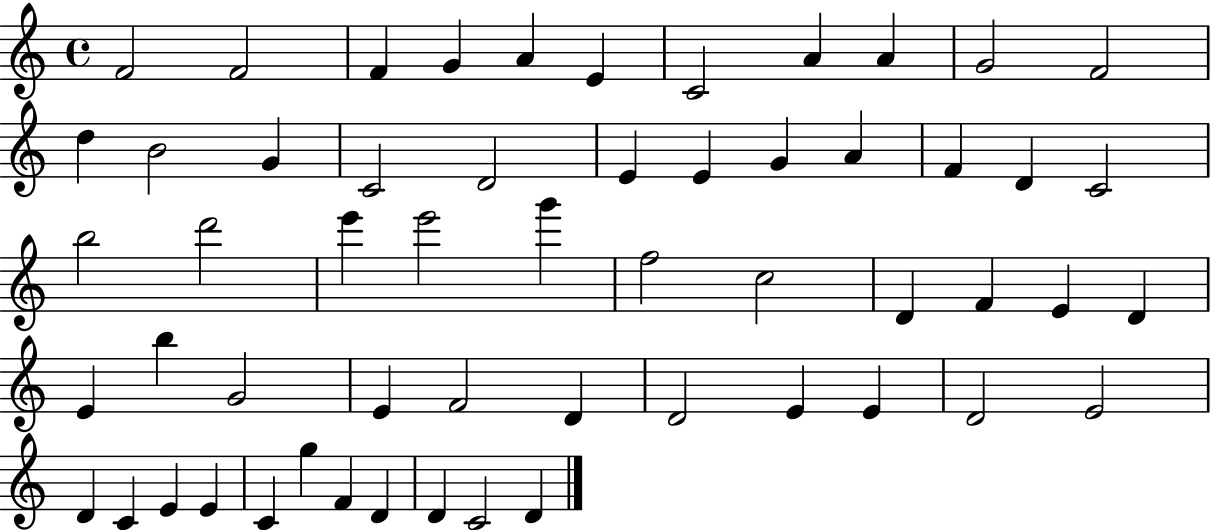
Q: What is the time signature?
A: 4/4